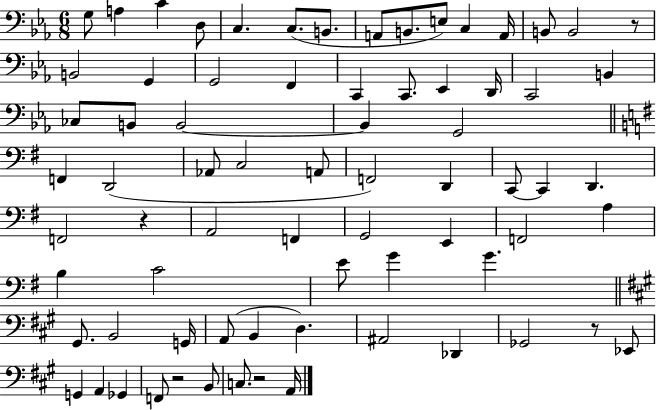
G3/e A3/q C4/q D3/e C3/q. C3/e. B2/e. A2/e B2/e. E3/e C3/q A2/s B2/e B2/h R/e B2/h G2/q G2/h F2/q C2/q C2/e. Eb2/q D2/s C2/h B2/q Cb3/e B2/e B2/h B2/q G2/h F2/q D2/h Ab2/e C3/h A2/e F2/h D2/q C2/e C2/q D2/q. F2/h R/q A2/h F2/q G2/h E2/q F2/h A3/q B3/q C4/h E4/e G4/q G4/q. G#2/e. B2/h G2/s A2/e B2/q D3/q. A#2/h Db2/q Gb2/h R/e Eb2/e G2/q A2/q Gb2/q F2/e R/h B2/e C3/e. R/h A2/s